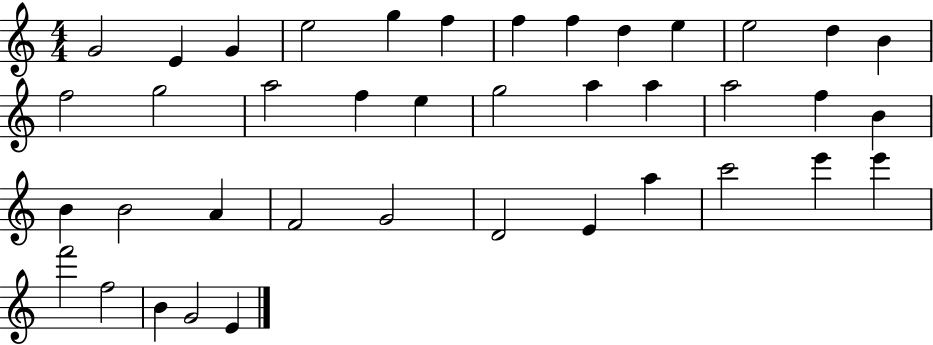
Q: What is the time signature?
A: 4/4